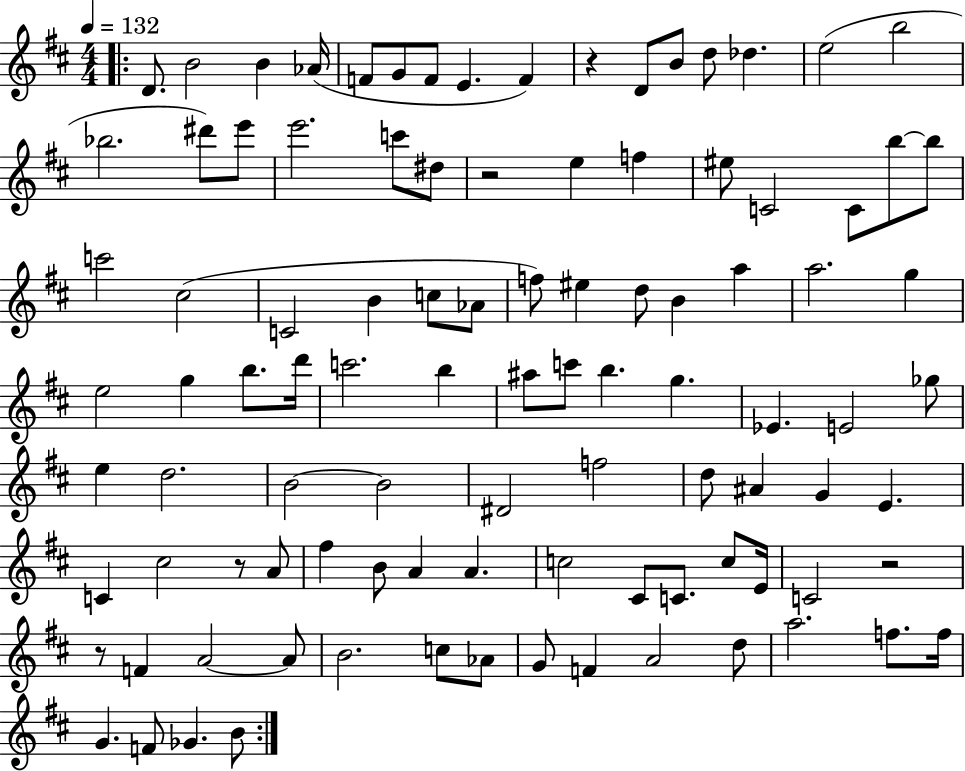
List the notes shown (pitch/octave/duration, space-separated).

D4/e. B4/h B4/q Ab4/s F4/e G4/e F4/e E4/q. F4/q R/q D4/e B4/e D5/e Db5/q. E5/h B5/h Bb5/h. D#6/e E6/e E6/h. C6/e D#5/e R/h E5/q F5/q E#5/e C4/h C4/e B5/e B5/e C6/h C#5/h C4/h B4/q C5/e Ab4/e F5/e E#5/q D5/e B4/q A5/q A5/h. G5/q E5/h G5/q B5/e. D6/s C6/h. B5/q A#5/e C6/e B5/q. G5/q. Eb4/q. E4/h Gb5/e E5/q D5/h. B4/h B4/h D#4/h F5/h D5/e A#4/q G4/q E4/q. C4/q C#5/h R/e A4/e F#5/q B4/e A4/q A4/q. C5/h C#4/e C4/e. C5/e E4/s C4/h R/h R/e F4/q A4/h A4/e B4/h. C5/e Ab4/e G4/e F4/q A4/h D5/e A5/h. F5/e. F5/s G4/q. F4/e Gb4/q. B4/e